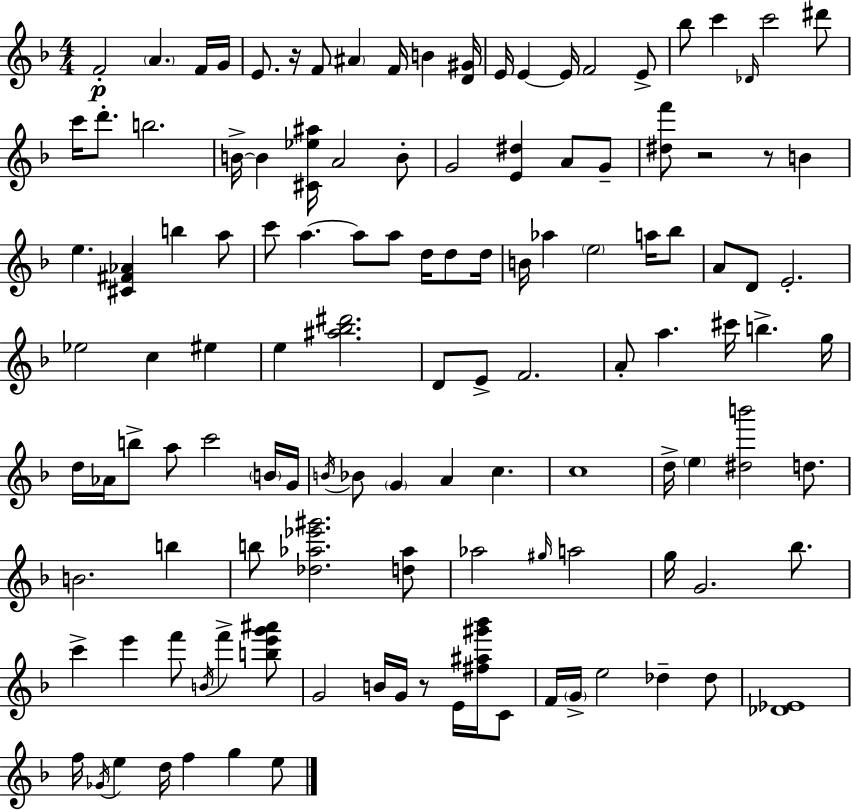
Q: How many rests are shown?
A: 4